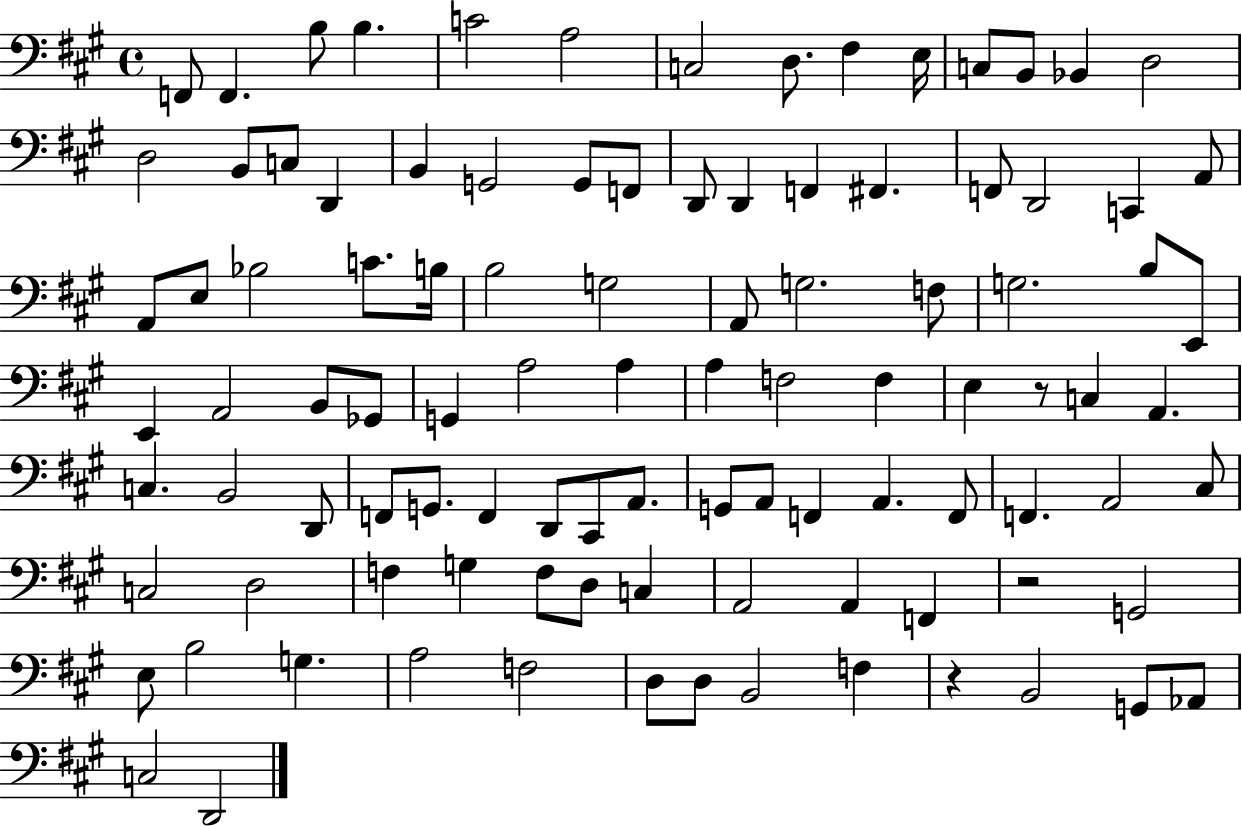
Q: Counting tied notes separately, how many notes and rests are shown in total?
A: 101